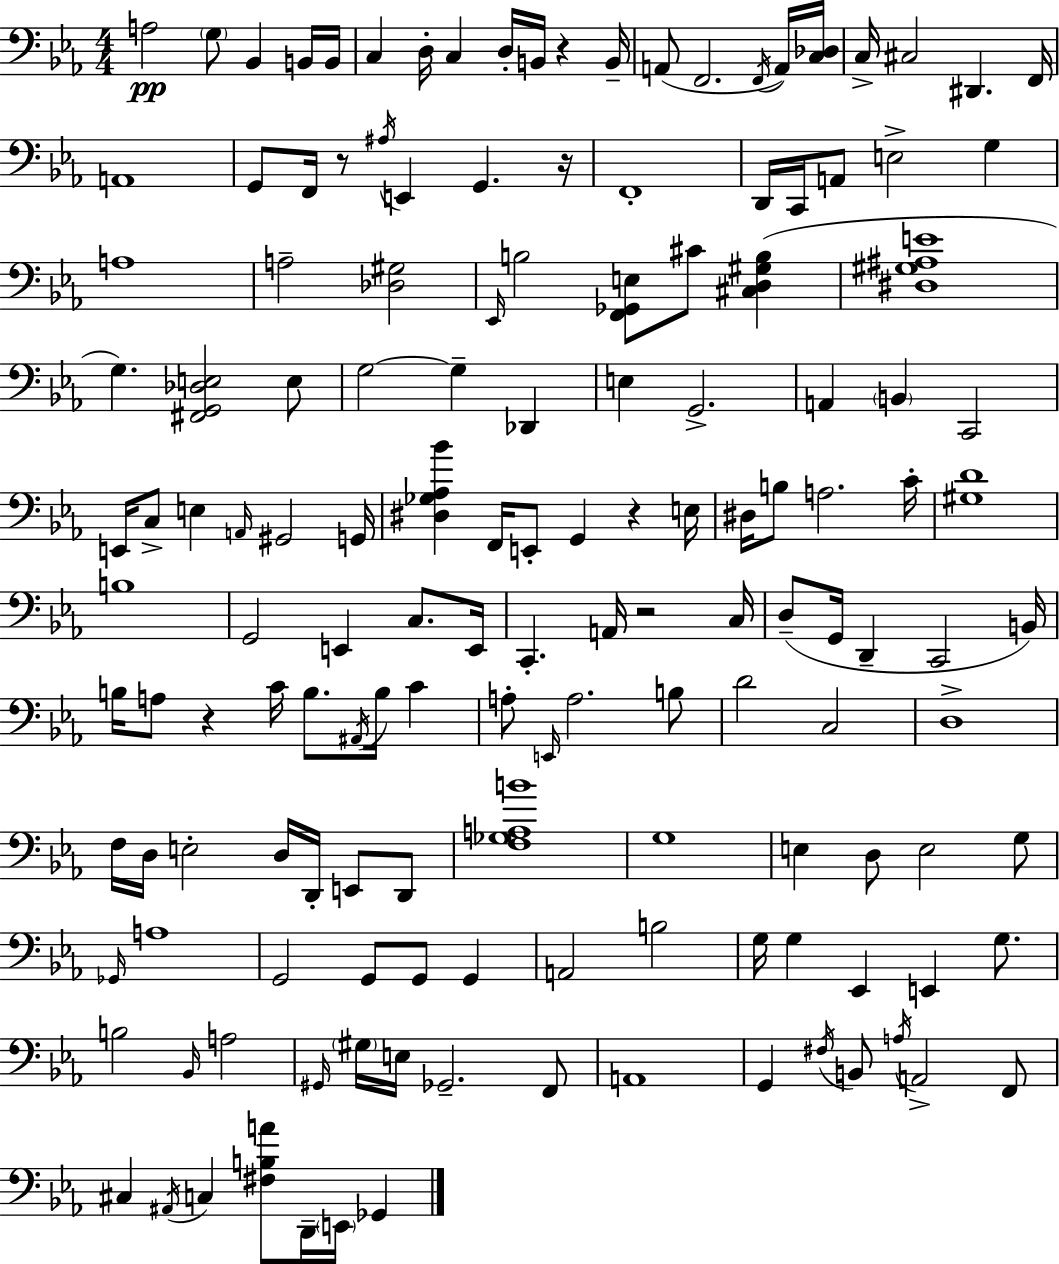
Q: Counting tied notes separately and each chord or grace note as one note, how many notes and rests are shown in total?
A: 149